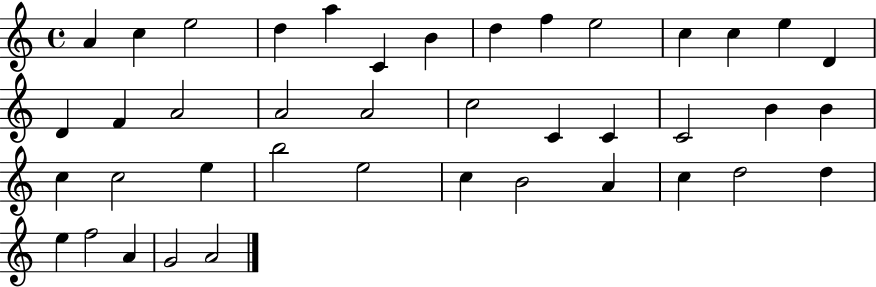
A4/q C5/q E5/h D5/q A5/q C4/q B4/q D5/q F5/q E5/h C5/q C5/q E5/q D4/q D4/q F4/q A4/h A4/h A4/h C5/h C4/q C4/q C4/h B4/q B4/q C5/q C5/h E5/q B5/h E5/h C5/q B4/h A4/q C5/q D5/h D5/q E5/q F5/h A4/q G4/h A4/h